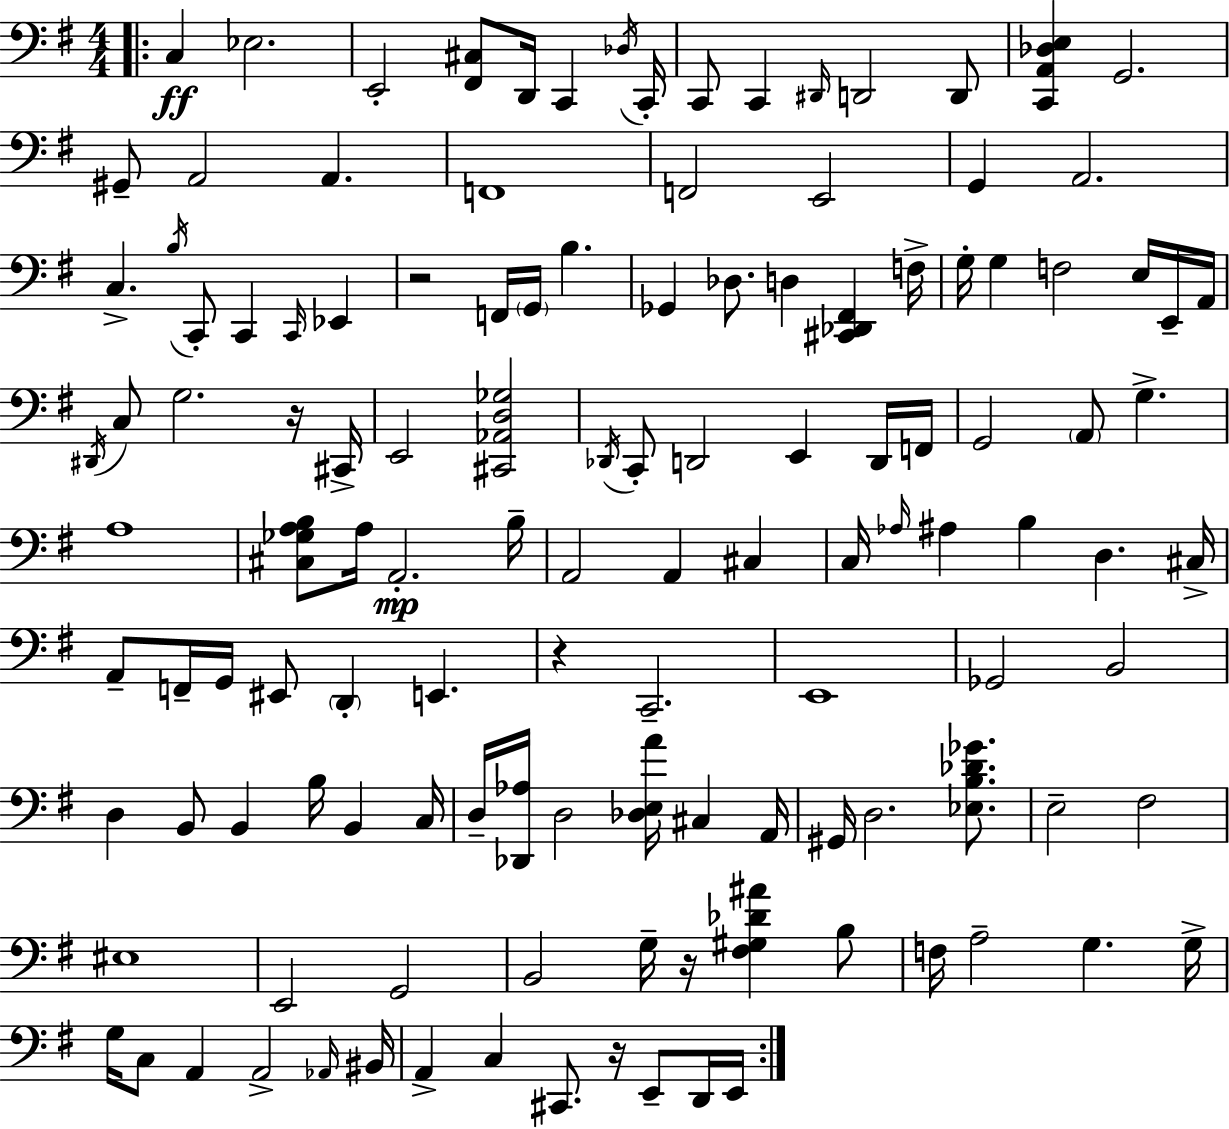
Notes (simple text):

C3/q Eb3/h. E2/h [F#2,C#3]/e D2/s C2/q {Db3/s} C2/s C2/e C2/q {D#2/s} D2/h D2/e [C2,A2,Db3,E3]/q G2/h. G#2/e A2/h A2/q. F2/w F2/h E2/h G2/q A2/h. C3/q. {B3/s} C2/e C2/q {C2/s} Eb2/q R/h F2/s G2/s B3/q. Gb2/q Db3/e. D3/q [C#2,Db2,F#2]/q F3/s G3/s G3/q F3/h E3/s E2/s A2/s {D#2/s} C3/e G3/h. R/s C#2/s E2/h [C#2,Ab2,D3,Gb3]/h {Db2/s} C2/e D2/h E2/q D2/s F2/s G2/h A2/e G3/q. A3/w [C#3,Gb3,A3,B3]/e A3/s A2/h. B3/s A2/h A2/q C#3/q C3/s {Ab3/s} A#3/q B3/q D3/q. C#3/s A2/e F2/s G2/s E#2/e D2/q E2/q. R/q C2/h. E2/w Gb2/h B2/h D3/q B2/e B2/q B3/s B2/q C3/s D3/s [Db2,Ab3]/s D3/h [Db3,E3,A4]/s C#3/q A2/s G#2/s D3/h. [Eb3,B3,Db4,Gb4]/e. E3/h F#3/h E#3/w E2/h G2/h B2/h G3/s R/s [F#3,G#3,Db4,A#4]/q B3/e F3/s A3/h G3/q. G3/s G3/s C3/e A2/q A2/h {Ab2/s} B#2/s A2/q C3/q C#2/e. R/s E2/e D2/s E2/s